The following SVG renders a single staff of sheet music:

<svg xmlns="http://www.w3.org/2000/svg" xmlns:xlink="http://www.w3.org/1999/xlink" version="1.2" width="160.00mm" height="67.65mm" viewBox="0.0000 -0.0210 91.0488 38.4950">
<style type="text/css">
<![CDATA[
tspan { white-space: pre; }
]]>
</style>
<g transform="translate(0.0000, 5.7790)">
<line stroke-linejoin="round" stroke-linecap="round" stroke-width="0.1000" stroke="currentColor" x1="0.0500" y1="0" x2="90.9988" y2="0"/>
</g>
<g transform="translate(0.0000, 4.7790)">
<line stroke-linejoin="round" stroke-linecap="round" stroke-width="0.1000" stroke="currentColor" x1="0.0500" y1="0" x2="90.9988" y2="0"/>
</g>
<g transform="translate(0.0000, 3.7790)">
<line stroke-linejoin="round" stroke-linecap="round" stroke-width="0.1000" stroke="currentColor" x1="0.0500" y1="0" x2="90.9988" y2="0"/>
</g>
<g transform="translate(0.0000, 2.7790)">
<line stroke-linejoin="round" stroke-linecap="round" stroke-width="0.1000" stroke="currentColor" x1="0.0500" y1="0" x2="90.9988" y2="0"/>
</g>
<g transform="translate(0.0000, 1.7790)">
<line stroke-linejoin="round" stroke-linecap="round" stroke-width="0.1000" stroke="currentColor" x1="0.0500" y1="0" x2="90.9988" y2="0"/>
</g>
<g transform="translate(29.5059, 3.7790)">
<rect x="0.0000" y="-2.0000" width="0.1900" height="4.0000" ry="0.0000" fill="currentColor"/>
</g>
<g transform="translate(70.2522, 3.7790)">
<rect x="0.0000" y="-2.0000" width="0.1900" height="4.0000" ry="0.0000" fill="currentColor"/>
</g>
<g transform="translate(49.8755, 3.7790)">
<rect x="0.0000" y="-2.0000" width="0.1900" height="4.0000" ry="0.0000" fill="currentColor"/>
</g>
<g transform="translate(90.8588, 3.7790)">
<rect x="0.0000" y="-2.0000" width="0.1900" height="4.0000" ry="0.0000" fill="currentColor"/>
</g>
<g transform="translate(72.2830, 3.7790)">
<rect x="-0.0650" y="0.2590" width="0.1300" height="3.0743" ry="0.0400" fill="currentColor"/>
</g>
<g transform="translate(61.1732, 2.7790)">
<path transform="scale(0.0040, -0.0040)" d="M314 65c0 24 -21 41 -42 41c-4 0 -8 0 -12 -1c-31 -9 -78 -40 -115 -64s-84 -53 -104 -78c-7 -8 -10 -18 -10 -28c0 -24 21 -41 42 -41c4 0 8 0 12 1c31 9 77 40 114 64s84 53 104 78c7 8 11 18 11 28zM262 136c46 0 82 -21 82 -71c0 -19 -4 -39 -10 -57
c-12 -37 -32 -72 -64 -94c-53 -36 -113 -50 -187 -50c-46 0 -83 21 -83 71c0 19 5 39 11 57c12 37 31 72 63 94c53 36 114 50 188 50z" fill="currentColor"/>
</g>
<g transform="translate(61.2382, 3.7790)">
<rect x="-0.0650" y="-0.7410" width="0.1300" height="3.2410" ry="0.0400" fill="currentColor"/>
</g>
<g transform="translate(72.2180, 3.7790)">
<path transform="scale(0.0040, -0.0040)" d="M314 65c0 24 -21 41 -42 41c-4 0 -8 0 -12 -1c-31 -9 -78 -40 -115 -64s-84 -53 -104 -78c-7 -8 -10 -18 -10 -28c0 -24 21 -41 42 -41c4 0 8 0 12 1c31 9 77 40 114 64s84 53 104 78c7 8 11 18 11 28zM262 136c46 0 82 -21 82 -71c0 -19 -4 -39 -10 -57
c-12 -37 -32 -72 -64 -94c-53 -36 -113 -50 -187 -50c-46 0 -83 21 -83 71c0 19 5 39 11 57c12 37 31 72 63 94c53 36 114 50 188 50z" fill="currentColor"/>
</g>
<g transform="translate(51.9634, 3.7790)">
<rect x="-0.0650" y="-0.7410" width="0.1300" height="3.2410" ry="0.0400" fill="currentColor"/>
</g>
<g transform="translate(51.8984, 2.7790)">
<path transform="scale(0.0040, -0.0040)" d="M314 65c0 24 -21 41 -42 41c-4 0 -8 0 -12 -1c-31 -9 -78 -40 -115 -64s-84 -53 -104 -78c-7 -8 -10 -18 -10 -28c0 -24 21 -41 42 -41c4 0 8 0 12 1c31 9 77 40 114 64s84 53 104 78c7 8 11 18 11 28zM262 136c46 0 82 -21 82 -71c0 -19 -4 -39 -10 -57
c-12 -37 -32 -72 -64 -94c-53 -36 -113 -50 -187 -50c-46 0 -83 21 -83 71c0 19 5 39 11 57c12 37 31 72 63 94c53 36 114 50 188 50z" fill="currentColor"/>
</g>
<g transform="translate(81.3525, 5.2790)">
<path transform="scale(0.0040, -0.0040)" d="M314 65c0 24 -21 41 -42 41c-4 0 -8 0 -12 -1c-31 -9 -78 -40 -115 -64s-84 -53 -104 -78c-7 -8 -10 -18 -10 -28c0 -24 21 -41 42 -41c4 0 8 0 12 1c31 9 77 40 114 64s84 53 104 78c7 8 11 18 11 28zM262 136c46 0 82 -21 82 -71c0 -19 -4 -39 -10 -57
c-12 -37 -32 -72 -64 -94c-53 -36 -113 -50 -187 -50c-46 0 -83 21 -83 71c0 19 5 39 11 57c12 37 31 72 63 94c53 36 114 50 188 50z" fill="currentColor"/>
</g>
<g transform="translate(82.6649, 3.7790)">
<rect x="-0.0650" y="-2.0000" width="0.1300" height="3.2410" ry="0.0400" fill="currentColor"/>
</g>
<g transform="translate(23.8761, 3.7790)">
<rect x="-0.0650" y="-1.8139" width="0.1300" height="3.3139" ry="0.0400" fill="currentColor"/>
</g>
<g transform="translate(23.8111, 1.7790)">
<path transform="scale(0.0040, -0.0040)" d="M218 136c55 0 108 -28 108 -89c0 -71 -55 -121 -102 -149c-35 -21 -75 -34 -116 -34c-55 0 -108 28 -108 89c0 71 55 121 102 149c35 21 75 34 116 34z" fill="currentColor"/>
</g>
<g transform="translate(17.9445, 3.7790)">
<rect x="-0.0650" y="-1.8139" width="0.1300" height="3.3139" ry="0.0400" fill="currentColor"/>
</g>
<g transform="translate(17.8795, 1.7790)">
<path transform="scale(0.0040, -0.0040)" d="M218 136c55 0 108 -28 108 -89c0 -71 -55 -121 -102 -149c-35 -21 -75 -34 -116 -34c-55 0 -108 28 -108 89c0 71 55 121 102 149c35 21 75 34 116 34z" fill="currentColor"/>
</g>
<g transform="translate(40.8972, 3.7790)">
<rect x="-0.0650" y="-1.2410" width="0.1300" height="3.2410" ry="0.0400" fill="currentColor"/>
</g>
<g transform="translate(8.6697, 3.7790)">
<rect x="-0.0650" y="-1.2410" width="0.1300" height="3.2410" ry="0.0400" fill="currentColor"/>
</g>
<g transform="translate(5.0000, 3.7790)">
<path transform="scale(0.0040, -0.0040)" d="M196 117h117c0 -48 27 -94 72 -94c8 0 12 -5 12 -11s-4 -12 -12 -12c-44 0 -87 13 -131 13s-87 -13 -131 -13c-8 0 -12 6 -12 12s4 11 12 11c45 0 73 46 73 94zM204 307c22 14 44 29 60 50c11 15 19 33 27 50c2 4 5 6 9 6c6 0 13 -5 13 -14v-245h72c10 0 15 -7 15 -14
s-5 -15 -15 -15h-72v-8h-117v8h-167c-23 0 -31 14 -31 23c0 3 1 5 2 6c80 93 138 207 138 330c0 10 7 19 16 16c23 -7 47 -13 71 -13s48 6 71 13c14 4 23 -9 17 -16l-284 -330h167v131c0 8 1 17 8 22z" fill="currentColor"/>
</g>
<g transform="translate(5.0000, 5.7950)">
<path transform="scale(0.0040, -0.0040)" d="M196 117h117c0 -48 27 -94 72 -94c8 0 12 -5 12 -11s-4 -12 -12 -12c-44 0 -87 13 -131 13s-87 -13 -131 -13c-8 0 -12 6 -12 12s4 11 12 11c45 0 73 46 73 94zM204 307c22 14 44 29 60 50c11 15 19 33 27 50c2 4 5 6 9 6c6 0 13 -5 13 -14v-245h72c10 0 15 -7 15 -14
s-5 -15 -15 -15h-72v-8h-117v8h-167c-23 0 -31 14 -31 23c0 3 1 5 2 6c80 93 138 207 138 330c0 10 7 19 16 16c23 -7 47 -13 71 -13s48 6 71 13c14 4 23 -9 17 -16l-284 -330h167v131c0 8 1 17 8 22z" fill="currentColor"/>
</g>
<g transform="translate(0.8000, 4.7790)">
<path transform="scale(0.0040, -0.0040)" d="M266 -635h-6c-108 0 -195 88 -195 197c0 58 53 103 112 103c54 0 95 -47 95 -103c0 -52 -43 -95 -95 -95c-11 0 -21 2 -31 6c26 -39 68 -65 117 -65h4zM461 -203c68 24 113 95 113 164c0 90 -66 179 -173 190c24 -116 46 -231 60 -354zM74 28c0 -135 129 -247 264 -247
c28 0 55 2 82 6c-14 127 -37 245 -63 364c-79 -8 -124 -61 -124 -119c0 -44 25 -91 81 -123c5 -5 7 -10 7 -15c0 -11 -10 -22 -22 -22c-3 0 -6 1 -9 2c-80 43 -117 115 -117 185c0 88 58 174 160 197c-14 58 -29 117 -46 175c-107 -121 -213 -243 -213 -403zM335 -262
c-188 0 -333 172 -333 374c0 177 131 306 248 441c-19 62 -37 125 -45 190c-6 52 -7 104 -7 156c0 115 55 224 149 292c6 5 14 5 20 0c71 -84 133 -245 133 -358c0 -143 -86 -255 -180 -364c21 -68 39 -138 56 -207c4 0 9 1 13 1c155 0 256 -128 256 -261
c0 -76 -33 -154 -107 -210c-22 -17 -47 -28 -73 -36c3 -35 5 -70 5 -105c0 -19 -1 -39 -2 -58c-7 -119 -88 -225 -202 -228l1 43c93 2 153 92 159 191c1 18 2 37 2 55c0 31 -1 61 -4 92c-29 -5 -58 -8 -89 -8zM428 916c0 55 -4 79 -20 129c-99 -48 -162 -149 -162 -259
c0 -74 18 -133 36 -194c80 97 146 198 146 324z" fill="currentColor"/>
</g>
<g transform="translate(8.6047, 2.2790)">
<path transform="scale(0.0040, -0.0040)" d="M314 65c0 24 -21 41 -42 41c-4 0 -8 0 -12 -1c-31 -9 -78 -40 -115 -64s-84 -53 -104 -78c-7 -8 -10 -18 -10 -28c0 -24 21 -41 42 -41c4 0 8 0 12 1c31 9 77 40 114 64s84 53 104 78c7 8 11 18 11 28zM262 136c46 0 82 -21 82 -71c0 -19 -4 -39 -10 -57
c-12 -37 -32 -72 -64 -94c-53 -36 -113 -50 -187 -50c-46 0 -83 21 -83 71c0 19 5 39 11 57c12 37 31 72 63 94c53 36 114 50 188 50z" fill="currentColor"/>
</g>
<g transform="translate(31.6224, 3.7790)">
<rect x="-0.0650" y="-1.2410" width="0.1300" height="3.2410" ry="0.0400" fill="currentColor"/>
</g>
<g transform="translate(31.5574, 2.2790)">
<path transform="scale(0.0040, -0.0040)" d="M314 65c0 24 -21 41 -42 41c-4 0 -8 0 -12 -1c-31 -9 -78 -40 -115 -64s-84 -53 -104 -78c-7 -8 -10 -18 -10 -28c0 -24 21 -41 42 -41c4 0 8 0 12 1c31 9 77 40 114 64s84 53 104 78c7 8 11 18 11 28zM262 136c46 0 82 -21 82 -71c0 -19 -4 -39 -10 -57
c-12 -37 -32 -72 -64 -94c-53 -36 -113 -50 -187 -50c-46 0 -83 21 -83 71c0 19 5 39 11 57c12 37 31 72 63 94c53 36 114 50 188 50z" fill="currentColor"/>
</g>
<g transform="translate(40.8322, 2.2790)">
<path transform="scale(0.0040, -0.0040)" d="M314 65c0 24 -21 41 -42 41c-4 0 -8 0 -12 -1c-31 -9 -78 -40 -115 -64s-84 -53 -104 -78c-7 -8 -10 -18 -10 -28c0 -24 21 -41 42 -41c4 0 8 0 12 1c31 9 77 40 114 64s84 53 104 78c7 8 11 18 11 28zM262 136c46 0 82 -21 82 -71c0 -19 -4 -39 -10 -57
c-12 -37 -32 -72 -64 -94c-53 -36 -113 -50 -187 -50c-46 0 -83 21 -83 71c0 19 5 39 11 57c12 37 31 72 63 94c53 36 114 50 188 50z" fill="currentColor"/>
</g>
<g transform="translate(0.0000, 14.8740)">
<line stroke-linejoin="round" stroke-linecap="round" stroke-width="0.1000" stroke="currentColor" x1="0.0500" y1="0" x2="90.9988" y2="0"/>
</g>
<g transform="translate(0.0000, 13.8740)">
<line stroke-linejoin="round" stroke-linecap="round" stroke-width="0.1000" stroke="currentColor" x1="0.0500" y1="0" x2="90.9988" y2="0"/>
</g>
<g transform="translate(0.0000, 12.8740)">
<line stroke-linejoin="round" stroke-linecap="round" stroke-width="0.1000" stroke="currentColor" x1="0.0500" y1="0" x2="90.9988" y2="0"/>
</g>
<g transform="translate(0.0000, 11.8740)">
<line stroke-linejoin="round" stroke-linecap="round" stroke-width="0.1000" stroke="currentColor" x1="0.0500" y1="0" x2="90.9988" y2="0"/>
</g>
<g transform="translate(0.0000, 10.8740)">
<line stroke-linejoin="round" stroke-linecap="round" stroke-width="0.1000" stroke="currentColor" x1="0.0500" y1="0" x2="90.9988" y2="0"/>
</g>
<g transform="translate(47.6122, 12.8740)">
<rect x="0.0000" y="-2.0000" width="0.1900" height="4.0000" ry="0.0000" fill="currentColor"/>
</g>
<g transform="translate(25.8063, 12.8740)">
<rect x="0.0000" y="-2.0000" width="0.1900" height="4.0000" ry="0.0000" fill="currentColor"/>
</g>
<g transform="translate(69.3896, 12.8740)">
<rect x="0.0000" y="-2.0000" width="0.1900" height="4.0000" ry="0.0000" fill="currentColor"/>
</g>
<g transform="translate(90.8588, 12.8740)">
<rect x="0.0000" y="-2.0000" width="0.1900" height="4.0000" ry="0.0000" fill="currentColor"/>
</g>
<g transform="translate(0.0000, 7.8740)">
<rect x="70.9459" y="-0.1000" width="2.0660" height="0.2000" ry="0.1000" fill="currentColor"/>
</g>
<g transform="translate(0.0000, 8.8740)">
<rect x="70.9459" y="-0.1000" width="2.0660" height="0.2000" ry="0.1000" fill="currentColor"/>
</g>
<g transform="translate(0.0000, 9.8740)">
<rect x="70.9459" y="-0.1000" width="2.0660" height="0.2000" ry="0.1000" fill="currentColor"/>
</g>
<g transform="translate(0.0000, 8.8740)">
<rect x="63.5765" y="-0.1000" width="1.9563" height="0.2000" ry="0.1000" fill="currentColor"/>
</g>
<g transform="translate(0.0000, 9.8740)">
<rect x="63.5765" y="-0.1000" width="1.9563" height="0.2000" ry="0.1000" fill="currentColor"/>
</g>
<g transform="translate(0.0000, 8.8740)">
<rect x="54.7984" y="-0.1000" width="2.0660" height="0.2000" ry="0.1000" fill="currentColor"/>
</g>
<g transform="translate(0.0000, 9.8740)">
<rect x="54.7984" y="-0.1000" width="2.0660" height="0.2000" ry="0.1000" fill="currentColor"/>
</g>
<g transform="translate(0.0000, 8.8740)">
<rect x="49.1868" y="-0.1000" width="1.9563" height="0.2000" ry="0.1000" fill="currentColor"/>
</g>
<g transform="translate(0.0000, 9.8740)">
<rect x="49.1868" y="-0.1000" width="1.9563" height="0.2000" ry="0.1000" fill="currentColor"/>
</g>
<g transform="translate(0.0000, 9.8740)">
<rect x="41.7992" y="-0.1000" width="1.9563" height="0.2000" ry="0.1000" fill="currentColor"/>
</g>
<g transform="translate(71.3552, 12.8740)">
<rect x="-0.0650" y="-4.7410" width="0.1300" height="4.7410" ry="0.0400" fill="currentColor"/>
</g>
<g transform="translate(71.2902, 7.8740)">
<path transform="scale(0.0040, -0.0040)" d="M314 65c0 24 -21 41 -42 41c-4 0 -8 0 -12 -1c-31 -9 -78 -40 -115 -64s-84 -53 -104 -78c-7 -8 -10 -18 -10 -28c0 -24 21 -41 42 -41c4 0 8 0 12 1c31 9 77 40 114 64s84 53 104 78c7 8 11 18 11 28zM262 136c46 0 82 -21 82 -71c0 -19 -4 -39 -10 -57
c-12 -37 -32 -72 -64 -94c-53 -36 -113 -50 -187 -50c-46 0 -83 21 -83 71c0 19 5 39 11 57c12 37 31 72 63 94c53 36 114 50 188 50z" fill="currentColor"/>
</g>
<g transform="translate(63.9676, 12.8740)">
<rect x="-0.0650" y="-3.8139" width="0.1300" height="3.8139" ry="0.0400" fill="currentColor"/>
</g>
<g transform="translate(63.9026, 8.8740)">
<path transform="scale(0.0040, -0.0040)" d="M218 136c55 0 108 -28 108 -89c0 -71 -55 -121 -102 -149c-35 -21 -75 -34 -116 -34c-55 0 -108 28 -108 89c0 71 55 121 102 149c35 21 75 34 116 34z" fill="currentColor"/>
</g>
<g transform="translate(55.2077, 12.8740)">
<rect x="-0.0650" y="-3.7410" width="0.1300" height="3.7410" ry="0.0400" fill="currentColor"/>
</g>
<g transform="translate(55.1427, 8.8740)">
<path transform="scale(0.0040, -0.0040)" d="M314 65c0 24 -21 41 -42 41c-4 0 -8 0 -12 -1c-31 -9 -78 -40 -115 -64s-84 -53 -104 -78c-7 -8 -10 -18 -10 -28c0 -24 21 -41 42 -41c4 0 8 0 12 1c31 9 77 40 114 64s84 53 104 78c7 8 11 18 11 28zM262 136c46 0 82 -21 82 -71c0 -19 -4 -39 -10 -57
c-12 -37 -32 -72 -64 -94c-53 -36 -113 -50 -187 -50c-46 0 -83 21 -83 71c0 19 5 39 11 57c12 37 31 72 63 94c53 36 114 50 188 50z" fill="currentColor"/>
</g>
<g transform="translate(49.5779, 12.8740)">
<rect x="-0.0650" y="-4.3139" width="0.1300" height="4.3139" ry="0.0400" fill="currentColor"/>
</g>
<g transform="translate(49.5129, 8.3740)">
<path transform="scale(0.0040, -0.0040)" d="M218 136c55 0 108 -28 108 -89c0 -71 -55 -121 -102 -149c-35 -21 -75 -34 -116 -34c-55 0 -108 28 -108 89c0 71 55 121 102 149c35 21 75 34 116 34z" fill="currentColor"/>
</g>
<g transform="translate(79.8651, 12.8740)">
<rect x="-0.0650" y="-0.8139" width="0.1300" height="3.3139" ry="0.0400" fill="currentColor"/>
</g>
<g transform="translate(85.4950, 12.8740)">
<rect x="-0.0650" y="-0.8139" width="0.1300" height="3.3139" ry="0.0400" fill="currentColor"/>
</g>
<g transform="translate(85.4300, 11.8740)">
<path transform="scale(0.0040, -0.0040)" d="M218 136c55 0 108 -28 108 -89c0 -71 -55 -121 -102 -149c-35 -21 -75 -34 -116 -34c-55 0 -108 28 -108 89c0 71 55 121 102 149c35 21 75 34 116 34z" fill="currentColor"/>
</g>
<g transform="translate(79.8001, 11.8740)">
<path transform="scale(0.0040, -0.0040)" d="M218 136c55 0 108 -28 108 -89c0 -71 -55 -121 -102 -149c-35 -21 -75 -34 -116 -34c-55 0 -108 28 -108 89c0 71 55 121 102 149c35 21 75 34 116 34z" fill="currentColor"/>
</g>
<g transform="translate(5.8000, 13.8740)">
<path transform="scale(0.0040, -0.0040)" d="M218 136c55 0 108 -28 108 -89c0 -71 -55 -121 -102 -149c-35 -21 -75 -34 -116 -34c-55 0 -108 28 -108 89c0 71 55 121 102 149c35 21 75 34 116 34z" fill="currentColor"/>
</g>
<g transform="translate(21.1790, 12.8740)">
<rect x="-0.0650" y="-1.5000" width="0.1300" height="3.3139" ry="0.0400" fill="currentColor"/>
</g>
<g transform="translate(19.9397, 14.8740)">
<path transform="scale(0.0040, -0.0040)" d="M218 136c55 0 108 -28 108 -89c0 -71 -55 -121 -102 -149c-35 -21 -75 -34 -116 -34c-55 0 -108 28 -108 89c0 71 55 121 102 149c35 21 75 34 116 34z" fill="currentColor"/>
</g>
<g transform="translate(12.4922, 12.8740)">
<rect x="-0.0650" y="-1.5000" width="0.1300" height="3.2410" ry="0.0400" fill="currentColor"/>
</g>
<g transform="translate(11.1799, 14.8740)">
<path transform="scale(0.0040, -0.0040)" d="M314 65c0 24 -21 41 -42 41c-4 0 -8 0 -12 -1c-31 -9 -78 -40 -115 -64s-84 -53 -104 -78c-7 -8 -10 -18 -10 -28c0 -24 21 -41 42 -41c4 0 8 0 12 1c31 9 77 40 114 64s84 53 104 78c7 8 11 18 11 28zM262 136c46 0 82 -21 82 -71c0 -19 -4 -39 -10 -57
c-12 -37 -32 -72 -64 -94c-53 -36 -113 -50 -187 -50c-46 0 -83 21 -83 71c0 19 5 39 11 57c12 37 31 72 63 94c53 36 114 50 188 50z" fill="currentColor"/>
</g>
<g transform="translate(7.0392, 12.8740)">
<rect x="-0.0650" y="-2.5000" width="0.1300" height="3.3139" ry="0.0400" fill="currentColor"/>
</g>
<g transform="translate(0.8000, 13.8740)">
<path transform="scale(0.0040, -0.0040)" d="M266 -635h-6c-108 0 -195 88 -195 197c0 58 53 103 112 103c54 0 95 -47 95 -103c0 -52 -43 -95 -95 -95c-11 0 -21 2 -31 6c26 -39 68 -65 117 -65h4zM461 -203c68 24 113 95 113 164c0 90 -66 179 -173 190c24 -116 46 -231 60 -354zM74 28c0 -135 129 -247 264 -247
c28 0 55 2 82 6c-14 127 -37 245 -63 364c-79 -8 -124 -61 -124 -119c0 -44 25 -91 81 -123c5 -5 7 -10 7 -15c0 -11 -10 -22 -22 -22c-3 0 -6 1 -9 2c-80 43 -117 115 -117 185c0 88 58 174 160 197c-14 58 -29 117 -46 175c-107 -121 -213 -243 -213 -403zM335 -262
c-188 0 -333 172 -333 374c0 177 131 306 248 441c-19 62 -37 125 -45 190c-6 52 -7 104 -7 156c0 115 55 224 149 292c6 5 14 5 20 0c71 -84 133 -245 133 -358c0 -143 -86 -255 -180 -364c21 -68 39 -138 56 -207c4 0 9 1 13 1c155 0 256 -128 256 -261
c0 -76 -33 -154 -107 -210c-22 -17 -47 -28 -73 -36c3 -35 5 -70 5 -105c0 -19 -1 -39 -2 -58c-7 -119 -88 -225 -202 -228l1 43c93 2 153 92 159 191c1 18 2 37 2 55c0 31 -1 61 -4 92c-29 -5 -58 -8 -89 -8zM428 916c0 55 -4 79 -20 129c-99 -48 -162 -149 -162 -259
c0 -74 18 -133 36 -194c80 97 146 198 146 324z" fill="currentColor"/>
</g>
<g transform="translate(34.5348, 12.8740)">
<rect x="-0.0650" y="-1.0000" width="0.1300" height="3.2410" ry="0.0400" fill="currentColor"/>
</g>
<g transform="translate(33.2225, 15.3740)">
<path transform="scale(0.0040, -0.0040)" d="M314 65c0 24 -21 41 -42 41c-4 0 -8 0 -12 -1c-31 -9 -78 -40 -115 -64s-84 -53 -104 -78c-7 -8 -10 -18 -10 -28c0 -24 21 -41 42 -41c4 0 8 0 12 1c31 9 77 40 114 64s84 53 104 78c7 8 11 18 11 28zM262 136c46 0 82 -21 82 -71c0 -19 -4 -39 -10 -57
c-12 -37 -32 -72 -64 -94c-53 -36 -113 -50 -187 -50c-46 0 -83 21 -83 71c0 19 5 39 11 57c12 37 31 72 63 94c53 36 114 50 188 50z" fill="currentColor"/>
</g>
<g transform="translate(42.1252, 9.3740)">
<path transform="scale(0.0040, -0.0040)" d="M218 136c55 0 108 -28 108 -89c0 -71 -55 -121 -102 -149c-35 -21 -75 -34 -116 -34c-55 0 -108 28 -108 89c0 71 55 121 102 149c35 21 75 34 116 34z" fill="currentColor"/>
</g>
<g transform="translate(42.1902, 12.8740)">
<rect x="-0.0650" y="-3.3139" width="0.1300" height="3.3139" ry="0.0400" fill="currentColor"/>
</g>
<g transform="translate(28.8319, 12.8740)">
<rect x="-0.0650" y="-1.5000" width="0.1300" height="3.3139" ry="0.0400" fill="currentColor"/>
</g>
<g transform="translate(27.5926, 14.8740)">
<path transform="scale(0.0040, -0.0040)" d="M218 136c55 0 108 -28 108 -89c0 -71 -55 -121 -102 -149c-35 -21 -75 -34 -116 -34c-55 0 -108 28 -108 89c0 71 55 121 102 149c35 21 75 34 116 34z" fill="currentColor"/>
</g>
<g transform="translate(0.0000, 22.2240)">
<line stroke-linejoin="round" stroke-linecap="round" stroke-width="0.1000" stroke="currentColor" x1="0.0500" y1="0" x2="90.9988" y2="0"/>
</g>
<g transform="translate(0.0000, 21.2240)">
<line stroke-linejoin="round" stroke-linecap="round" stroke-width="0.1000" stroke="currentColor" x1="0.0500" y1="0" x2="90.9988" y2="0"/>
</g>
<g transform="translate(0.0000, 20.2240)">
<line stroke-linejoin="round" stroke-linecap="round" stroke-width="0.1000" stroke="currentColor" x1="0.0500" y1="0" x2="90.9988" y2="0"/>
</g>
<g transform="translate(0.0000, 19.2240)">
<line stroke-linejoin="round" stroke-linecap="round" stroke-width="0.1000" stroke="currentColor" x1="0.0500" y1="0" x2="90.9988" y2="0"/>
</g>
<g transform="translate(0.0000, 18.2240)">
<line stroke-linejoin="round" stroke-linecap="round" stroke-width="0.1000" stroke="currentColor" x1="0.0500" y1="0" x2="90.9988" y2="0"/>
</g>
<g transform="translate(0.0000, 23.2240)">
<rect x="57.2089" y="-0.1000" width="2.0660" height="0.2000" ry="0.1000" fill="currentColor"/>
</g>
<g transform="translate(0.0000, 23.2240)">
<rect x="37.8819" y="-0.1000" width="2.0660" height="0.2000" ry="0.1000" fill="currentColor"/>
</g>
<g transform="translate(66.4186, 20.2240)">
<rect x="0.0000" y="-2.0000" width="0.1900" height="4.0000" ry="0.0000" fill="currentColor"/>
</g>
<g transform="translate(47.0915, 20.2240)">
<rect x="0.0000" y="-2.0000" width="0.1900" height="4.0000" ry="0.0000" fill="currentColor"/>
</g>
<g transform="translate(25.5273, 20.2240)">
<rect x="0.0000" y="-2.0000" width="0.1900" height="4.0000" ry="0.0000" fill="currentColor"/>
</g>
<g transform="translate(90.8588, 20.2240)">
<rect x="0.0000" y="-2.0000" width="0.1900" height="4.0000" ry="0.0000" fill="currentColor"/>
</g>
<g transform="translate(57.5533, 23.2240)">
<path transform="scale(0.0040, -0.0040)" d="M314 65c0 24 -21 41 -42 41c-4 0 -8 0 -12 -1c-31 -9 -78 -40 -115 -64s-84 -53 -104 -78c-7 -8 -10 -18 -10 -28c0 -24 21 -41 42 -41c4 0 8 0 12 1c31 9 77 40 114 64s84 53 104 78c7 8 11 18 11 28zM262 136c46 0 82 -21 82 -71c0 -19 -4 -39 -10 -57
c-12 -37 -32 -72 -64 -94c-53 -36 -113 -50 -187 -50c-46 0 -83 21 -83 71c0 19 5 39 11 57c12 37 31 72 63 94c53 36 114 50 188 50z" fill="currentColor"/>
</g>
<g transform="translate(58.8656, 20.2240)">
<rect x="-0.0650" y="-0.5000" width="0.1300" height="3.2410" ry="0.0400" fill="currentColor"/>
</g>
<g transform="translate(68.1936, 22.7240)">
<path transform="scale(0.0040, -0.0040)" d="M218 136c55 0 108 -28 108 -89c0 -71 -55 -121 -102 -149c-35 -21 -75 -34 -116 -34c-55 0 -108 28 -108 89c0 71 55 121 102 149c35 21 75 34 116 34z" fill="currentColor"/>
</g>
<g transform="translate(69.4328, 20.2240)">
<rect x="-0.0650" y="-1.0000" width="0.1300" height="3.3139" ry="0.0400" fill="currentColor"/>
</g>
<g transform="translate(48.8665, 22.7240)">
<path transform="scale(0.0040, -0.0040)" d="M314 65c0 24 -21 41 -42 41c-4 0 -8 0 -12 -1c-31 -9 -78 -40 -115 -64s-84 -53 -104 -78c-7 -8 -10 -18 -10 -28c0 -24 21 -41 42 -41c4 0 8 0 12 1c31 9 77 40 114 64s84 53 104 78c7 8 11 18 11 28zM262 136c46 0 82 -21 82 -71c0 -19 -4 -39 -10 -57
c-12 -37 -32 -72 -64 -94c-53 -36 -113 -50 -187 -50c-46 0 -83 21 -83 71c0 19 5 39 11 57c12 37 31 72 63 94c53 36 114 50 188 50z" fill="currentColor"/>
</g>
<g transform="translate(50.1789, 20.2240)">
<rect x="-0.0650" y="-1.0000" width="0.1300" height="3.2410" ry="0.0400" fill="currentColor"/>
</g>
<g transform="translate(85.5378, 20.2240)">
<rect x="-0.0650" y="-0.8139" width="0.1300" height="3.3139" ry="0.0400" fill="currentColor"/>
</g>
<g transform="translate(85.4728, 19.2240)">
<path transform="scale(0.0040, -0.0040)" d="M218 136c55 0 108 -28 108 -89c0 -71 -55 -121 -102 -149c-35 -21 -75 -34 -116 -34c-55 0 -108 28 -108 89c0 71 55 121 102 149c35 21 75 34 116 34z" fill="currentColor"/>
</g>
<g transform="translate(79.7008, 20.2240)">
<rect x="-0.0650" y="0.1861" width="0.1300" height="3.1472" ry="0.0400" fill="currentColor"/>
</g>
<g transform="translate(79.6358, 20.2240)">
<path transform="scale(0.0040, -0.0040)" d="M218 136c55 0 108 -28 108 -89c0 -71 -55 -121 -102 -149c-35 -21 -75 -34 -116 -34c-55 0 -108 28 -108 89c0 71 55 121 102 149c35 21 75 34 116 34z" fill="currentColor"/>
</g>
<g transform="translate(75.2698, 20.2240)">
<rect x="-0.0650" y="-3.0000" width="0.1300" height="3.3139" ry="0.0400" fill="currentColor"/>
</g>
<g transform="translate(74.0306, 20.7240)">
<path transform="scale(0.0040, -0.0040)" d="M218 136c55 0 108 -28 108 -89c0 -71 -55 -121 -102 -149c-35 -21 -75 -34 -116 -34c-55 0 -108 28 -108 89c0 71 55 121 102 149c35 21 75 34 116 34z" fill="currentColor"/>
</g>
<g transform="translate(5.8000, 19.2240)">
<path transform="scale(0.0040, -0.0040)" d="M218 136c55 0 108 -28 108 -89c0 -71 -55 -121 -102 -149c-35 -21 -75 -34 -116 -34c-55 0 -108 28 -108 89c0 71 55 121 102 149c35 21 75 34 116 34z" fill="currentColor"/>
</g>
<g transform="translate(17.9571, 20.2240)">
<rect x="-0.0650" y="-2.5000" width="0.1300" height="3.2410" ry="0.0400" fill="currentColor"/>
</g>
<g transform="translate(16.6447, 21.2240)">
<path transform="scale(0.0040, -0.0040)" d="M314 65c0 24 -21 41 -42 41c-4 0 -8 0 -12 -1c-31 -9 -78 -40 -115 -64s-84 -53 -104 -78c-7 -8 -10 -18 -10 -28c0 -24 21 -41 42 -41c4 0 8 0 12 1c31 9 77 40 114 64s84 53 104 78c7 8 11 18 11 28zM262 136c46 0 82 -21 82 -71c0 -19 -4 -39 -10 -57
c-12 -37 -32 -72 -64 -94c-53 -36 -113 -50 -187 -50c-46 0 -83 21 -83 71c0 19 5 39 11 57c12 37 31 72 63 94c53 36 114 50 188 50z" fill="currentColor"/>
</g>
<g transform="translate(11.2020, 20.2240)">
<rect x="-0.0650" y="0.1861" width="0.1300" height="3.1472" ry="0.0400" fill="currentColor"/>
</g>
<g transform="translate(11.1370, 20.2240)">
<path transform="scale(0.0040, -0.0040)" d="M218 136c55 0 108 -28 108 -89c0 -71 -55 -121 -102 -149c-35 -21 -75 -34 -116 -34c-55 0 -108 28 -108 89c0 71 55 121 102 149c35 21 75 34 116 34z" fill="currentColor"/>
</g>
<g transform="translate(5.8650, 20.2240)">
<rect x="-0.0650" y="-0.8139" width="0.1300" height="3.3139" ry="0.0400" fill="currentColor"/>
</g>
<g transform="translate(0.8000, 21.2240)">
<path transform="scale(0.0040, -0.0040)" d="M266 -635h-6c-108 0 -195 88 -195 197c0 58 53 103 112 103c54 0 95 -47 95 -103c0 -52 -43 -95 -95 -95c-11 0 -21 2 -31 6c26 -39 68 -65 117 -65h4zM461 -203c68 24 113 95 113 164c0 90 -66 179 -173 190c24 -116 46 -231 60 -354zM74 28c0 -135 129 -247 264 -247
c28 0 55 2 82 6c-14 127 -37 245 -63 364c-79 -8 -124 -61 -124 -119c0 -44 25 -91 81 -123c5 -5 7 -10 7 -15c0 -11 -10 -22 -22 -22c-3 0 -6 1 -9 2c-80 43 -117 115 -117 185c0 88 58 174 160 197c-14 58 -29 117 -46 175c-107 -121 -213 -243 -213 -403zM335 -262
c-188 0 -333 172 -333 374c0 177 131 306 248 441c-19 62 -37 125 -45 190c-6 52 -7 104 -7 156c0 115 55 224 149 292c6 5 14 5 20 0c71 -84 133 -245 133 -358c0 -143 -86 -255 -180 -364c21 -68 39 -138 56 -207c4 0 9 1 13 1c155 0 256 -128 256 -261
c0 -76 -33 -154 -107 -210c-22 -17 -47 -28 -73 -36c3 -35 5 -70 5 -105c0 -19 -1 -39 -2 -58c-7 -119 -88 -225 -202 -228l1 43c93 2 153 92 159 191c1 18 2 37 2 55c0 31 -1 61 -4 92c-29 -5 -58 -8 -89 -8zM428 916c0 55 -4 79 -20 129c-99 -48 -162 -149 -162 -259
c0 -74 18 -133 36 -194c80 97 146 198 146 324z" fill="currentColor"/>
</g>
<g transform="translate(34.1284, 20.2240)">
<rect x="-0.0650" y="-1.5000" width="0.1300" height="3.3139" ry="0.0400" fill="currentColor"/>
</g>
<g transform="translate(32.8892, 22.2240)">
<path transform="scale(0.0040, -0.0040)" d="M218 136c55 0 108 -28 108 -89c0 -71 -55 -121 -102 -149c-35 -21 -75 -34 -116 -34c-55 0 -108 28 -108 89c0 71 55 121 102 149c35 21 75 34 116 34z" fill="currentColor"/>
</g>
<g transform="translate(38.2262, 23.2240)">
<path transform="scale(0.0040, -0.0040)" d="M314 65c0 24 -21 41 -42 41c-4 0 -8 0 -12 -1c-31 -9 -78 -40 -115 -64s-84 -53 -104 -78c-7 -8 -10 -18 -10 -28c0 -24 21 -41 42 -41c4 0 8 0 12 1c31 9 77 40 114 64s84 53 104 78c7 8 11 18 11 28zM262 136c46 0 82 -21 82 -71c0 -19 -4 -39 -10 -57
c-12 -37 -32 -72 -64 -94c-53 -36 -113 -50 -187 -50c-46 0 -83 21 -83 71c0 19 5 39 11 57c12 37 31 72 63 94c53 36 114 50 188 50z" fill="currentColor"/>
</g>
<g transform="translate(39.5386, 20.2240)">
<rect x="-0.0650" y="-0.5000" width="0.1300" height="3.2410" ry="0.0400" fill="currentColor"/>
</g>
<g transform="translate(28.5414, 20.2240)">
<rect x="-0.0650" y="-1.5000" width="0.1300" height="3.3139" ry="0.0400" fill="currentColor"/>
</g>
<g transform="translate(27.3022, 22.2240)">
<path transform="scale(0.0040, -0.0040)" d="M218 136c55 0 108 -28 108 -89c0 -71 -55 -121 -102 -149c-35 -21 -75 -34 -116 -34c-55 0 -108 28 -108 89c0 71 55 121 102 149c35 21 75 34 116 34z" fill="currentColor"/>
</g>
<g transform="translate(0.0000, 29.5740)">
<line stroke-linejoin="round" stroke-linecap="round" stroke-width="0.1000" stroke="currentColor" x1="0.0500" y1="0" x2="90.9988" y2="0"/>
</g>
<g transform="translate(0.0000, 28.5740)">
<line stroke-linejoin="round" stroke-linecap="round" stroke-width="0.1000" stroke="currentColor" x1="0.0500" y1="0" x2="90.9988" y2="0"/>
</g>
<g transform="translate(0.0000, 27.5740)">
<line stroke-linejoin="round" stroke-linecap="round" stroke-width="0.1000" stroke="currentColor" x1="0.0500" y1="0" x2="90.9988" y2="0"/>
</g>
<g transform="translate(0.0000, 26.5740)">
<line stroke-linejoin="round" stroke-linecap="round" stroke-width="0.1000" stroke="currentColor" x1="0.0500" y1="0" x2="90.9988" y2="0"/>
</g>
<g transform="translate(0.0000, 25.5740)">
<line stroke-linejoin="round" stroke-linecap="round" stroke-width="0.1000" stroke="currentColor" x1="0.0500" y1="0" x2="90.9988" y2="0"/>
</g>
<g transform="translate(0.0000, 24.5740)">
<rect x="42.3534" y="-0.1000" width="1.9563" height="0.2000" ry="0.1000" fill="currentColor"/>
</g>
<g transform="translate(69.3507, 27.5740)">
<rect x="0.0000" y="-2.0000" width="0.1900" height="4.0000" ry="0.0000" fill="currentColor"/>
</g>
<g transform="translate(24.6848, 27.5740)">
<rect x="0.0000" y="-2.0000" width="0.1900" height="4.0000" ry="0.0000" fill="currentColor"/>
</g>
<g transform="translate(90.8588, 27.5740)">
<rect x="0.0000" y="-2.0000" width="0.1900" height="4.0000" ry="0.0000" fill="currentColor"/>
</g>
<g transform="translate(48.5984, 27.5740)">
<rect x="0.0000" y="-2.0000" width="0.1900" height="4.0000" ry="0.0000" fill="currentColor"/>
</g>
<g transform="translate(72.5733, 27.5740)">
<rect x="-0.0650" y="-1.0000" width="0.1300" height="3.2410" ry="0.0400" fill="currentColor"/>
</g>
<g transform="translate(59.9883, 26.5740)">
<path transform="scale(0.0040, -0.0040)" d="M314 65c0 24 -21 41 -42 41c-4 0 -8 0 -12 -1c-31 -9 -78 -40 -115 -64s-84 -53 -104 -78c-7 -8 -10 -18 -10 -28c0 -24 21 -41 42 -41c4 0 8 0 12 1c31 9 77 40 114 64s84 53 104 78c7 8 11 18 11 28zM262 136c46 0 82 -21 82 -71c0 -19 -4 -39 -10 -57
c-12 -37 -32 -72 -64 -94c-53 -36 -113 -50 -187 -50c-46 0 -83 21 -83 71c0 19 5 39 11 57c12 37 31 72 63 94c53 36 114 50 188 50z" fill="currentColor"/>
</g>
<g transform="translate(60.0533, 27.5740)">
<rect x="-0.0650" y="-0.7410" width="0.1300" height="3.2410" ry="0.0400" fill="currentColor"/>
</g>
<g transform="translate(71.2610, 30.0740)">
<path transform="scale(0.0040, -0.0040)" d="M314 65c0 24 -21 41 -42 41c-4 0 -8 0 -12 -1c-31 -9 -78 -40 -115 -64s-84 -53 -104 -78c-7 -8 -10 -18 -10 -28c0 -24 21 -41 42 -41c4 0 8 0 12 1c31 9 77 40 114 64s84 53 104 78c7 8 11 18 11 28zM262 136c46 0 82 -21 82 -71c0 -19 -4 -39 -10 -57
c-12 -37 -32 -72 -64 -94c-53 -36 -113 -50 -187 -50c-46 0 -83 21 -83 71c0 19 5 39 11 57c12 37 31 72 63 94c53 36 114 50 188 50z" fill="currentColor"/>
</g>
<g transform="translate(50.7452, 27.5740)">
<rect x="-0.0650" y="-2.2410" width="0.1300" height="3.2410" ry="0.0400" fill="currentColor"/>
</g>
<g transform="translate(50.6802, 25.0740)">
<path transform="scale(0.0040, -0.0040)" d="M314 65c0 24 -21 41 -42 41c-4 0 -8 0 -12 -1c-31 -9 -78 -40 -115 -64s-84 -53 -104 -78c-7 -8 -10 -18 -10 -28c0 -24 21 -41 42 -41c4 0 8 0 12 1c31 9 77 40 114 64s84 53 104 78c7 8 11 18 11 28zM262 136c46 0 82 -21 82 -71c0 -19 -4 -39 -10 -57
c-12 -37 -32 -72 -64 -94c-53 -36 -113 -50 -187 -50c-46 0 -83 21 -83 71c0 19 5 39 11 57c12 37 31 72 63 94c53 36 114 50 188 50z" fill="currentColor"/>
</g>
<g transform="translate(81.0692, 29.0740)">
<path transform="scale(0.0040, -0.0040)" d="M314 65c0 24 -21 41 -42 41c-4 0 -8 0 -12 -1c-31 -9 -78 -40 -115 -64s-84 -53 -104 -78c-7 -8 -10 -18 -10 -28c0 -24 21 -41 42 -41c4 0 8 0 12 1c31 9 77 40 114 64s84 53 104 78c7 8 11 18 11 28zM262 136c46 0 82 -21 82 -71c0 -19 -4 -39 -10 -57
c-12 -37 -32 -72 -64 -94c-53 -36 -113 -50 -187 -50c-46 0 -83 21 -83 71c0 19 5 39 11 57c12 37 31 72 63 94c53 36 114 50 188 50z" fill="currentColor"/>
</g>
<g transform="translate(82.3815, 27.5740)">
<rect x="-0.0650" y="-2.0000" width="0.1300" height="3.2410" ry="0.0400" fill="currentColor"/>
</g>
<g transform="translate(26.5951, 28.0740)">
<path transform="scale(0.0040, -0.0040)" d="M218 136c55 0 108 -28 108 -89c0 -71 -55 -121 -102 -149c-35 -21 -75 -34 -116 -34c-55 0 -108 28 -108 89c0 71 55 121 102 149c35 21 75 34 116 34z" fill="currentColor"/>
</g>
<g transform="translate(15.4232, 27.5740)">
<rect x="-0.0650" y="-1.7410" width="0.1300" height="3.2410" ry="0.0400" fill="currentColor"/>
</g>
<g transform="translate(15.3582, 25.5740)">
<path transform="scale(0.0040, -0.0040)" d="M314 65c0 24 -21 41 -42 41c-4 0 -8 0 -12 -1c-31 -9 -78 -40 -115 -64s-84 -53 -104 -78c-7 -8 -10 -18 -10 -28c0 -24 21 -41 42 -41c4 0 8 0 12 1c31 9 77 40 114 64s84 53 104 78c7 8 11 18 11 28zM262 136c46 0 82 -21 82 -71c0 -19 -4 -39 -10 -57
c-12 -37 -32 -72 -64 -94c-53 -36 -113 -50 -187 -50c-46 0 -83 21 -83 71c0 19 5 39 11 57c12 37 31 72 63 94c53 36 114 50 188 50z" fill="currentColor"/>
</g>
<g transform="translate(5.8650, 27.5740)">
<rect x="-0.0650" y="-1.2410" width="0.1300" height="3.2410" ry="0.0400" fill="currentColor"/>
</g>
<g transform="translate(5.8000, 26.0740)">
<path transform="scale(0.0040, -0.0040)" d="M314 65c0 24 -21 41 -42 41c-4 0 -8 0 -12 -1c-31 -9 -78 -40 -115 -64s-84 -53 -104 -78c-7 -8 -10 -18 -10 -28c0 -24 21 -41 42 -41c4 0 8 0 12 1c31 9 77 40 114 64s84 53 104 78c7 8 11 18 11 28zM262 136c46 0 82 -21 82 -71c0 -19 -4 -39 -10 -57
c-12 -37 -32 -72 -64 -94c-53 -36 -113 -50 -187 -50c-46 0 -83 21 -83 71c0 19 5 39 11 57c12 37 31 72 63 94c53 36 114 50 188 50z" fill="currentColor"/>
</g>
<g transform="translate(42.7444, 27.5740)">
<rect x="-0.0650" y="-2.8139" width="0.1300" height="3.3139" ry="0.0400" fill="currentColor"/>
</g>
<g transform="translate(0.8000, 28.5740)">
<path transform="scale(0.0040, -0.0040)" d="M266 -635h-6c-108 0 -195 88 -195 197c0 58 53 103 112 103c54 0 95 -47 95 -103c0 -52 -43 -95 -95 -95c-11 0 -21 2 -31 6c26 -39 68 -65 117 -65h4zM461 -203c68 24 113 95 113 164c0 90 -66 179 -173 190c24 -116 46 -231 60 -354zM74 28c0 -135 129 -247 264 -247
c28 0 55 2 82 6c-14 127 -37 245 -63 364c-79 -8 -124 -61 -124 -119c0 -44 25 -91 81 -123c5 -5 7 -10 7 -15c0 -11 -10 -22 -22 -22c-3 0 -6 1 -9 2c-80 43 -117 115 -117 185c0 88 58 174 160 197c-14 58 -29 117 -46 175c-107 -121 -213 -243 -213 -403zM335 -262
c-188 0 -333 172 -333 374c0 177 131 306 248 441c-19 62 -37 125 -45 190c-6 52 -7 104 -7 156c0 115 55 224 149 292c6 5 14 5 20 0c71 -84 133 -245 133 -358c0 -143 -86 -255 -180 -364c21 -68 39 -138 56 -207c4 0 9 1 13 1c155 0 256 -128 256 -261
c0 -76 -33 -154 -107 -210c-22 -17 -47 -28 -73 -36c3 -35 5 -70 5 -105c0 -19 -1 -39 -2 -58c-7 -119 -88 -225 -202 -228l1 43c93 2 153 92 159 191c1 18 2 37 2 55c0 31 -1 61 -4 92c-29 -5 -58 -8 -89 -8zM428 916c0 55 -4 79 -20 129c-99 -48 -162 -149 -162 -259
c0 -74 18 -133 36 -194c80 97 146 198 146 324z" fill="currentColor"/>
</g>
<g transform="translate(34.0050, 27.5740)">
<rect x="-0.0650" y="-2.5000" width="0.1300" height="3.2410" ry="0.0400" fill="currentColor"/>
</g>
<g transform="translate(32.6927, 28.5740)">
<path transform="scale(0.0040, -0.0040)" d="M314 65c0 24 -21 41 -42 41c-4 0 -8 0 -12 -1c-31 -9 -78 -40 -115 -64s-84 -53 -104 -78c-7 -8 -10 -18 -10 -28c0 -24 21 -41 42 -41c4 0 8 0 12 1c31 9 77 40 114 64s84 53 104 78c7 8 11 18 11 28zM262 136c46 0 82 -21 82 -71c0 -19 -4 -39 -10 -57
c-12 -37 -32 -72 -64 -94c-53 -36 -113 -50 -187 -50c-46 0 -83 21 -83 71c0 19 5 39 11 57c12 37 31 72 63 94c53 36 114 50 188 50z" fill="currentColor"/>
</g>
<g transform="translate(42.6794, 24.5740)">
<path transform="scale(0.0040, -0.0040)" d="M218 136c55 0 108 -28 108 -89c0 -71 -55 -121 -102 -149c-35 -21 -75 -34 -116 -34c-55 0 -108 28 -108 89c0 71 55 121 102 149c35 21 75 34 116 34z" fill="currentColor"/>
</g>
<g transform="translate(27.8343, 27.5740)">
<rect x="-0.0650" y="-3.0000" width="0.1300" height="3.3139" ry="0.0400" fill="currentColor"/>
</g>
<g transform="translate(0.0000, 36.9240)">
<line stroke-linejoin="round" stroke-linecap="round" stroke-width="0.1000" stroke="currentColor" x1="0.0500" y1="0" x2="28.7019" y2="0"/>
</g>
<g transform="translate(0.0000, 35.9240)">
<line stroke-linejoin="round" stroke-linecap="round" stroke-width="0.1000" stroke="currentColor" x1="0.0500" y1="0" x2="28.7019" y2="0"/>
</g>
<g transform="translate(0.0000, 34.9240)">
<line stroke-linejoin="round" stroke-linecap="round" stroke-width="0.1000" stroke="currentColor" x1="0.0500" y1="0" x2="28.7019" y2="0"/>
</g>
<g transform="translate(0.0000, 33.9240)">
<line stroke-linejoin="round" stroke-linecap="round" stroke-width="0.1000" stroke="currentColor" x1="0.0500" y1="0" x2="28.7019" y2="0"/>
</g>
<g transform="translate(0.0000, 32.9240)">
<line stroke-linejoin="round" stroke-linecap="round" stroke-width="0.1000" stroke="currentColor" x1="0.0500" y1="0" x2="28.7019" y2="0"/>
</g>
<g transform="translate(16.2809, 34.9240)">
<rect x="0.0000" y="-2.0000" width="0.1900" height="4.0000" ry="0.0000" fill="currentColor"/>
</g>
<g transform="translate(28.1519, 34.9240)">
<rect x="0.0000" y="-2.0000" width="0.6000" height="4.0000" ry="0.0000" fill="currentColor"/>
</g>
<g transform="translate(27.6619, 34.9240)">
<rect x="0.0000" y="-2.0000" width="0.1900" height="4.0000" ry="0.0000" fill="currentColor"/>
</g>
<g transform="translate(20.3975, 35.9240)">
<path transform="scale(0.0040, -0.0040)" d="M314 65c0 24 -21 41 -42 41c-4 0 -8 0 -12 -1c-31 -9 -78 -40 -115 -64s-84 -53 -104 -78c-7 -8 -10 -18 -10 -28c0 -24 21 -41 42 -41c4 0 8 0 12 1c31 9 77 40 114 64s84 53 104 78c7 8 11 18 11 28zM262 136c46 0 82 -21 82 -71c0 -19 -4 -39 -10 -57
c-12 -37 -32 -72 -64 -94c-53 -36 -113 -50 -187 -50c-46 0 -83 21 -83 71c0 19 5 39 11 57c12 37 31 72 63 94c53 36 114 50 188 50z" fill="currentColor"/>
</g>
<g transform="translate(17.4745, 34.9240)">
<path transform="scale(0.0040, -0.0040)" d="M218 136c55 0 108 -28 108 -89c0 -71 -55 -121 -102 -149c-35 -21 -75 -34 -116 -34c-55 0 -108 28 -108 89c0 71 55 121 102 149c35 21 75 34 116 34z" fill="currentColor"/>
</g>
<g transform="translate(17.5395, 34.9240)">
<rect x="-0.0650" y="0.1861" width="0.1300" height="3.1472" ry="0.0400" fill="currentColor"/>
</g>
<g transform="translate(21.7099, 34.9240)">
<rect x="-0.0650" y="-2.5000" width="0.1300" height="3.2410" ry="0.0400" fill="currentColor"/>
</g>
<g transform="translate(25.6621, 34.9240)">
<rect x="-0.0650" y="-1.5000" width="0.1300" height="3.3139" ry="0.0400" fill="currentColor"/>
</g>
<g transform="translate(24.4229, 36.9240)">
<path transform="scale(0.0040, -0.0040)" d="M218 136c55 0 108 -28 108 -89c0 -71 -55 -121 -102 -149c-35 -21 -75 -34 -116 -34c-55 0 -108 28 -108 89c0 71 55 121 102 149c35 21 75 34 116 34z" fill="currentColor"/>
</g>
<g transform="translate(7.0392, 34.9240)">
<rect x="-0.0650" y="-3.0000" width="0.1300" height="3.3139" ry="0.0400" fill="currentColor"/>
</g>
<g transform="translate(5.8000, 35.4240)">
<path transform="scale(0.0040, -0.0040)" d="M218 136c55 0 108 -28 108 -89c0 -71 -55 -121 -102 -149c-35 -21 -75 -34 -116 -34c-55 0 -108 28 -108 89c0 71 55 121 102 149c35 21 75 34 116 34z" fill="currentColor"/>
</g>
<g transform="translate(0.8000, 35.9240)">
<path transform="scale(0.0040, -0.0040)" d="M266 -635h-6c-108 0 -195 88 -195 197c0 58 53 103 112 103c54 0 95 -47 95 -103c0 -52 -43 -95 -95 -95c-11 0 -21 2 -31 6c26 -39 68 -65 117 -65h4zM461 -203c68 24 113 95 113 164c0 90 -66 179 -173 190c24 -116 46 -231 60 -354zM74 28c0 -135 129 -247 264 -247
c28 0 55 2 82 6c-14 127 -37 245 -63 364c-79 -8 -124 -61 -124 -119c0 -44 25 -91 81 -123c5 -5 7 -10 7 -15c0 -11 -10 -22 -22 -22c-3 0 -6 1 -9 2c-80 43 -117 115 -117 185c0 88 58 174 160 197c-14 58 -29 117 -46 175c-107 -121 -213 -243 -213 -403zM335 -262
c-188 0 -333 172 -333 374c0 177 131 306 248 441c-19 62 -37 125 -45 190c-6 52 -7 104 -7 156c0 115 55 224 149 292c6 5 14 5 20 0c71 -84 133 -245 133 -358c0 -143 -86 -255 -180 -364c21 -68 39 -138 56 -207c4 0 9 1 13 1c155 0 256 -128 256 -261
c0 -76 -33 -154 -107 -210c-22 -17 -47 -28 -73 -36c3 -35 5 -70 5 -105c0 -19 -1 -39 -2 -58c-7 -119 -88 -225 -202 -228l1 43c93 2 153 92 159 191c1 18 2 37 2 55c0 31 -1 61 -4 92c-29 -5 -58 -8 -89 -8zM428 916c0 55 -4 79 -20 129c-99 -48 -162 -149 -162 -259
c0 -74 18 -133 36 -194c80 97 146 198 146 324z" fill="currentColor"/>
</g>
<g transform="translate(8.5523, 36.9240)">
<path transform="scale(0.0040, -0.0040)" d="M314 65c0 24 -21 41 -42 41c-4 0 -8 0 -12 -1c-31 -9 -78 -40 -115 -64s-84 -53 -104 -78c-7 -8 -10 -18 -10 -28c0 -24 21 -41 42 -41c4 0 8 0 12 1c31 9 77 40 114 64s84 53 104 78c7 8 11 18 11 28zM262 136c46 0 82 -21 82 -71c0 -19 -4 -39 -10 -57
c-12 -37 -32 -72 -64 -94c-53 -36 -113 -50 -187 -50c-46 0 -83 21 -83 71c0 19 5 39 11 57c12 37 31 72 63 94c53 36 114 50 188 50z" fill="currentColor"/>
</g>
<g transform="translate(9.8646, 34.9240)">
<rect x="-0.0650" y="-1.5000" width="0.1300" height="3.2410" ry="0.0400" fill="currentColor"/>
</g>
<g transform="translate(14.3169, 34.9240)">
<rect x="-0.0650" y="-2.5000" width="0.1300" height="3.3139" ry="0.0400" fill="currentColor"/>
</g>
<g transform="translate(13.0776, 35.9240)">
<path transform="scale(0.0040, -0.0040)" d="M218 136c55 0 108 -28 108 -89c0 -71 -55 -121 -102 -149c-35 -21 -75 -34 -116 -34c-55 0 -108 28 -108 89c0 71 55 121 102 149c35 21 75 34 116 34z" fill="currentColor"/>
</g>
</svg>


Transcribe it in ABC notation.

X:1
T:
M:4/4
L:1/8
K:C
e4 f2 f2 | e4 e4 | d4 d4 | B4 F4 |
G2 E4 E2 | E2 D4 b2 | d'2 c'4 c'2 | e'4 d2 d2 |
d2 B2 G4 | E2 E2 C4 | D4 C4 | D2 A2 B2 d2 |
e4 f4 | A2 G4 a2 | g4 d4 | D4 F4 |
A2 E4 G2 | B2 G4 E2 |]